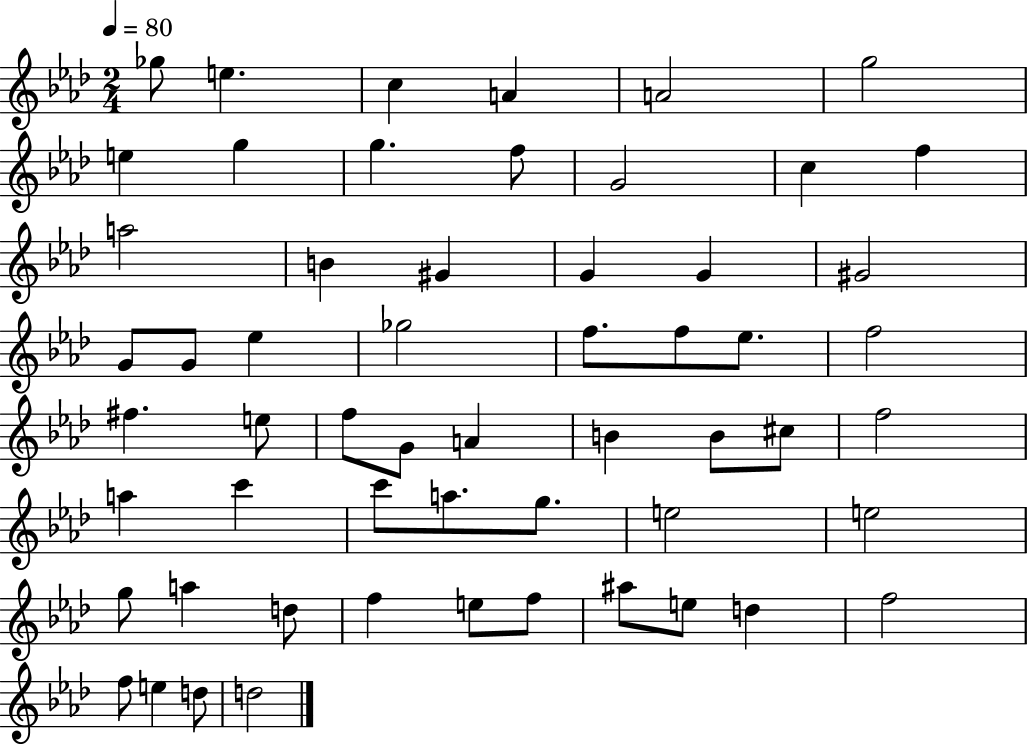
{
  \clef treble
  \numericTimeSignature
  \time 2/4
  \key aes \major
  \tempo 4 = 80
  ges''8 e''4. | c''4 a'4 | a'2 | g''2 | \break e''4 g''4 | g''4. f''8 | g'2 | c''4 f''4 | \break a''2 | b'4 gis'4 | g'4 g'4 | gis'2 | \break g'8 g'8 ees''4 | ges''2 | f''8. f''8 ees''8. | f''2 | \break fis''4. e''8 | f''8 g'8 a'4 | b'4 b'8 cis''8 | f''2 | \break a''4 c'''4 | c'''8 a''8. g''8. | e''2 | e''2 | \break g''8 a''4 d''8 | f''4 e''8 f''8 | ais''8 e''8 d''4 | f''2 | \break f''8 e''4 d''8 | d''2 | \bar "|."
}